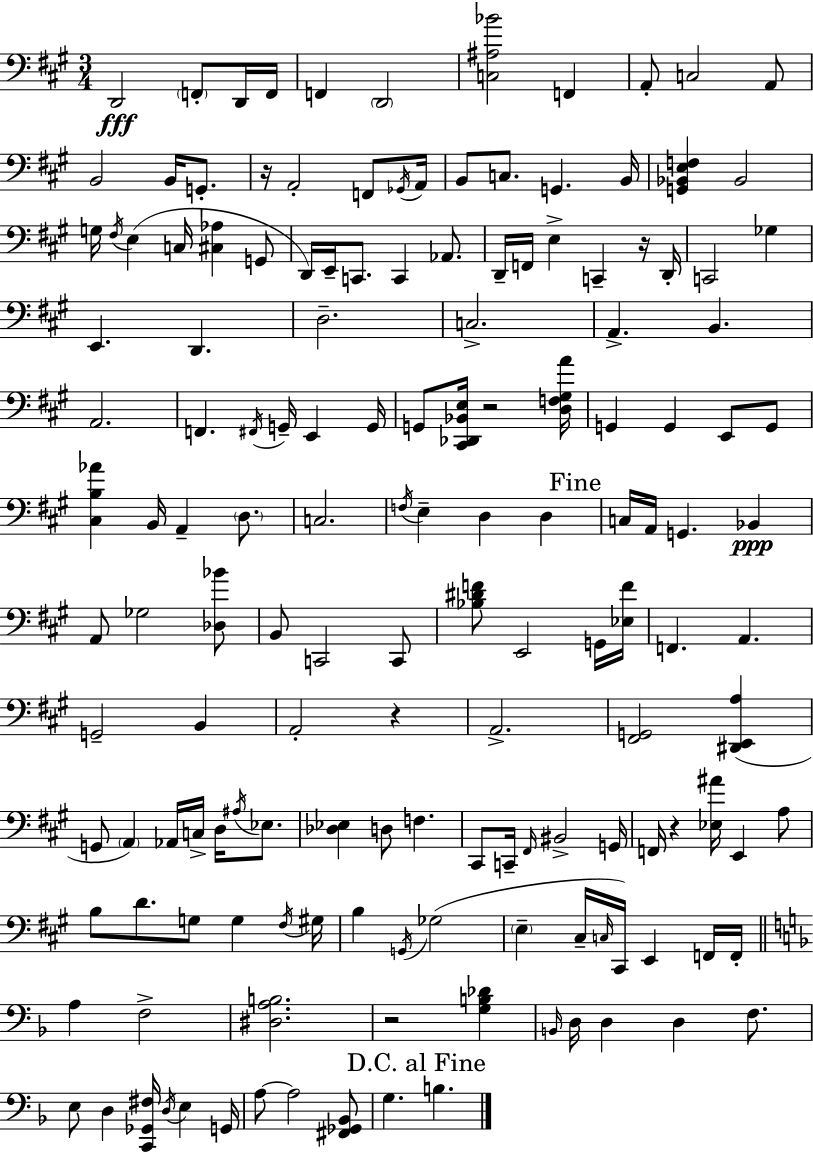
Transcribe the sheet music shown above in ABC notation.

X:1
T:
M:3/4
L:1/8
K:A clef=bass
!fff!D,,4 .=F,, D,,/2 =F,,/2 | =F,,2 D,,4 | [=C,^A,_B]4 =F,,2 | .A,, =C,4 A,, |
B,,4 B,,/2 .=G,,3/2 | z/2 .A,,4 =F,, {/_G,,/2} A,,/2 | B,, =C,3/2 =G,,3 B,,/2 | [=G,,_B,,E,=F,]2 _B,,4 |
=G,/2 {/F,/2} (E,2 =C,/2 [^C,_A,]2 =G,, | D,,/2) !tenuto!E,,/2 =C,,3/2 =C,,2 _A,,3/2 | !tenuto!D,,/2 =F,,/2 !accent!E,2 !tenuto!=C,,2 z/2 .D,,/2 | =C,,4 _G,2 |
E,,3 D,,3 | !tenuto!D,6 | !accent!=C,6 | !accent!A,,3 B,,3 |
A,,6 | =F,,3 {/^F,,/2} !tenuto!=G,,/2 E,,2 =G,,/2 | =G,, [C,,_D,,_B,,E,]/2 z4 [=D,=F,^G,A]/2 | =G,,2 =G,,2 E,, =G,, |
[C,B,_A]2 B,,/2 !tenuto!=A,,2 D,3/2 | =C,6 | {/=F,/2} !tenuto!E,2 D,2 D,2 "^Fine"| =C,/2 A,,/2 =G,,3 !ppp!_B,,2 |
A,, _G,4 [_D,_B] | B,, =C,,4 =C,, | [_B,^D=F] E,,4 =G,,/2 [_E,=F]/2 | =F,,3 A,,3 |
!tenuto!=G,,4 B,,2 | .A,,4 z2 | !accent!A,,6 | [F,,=G,,]4 ([^D,,E,,A,]2 |
=G,, A,,2) _A,,/2 !accent!=C,/2 D,/2 {/^A,/2} _E,3/2 | [_D,_E,]2 =D, =F,3 | C,, !tenuto!=C,,/2 {F,,/2} !accent!^B,,4 =G,,/2 | =F,,/2 z2 [_E,^A]/2 =E,,2 =A, |
B, D3/2 =G, =G,2 {/F,/2} ^G,/2 | B,2 {/=G,,/2} (_G,4 | !tenuto!E,2 !tenuto!C,/2 {=C,/2} ^C,,/2) E,,2 =F,,/2 .=F,,/2 ||
K:F clef=bass
A,2 !accent!F,4 | [^D,A,=B,]6 | z4 [G,=B,_D]2 | {=B,,/2} D,/2 D,2 D,2 F,3/2 |
E, D,2 [C,,_G,,^F,]/2 {/D,/2} E,2 =G,,/2 | A,- A,4 [^F,,_G,,B,,] | G,3 =B,3 "^D.C. al Fine"|]